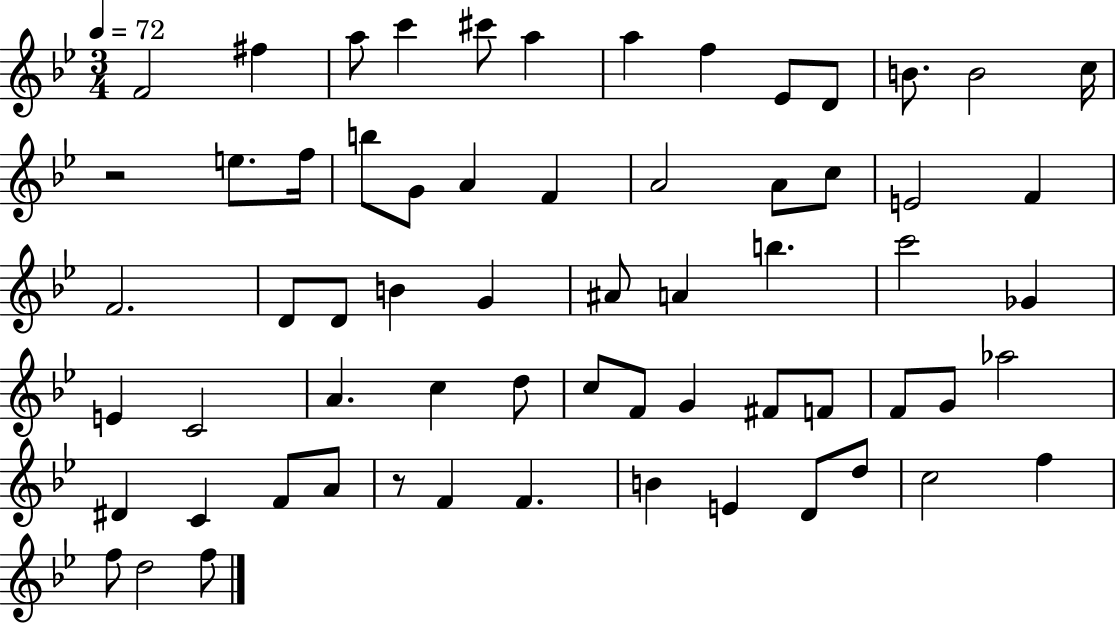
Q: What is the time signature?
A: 3/4